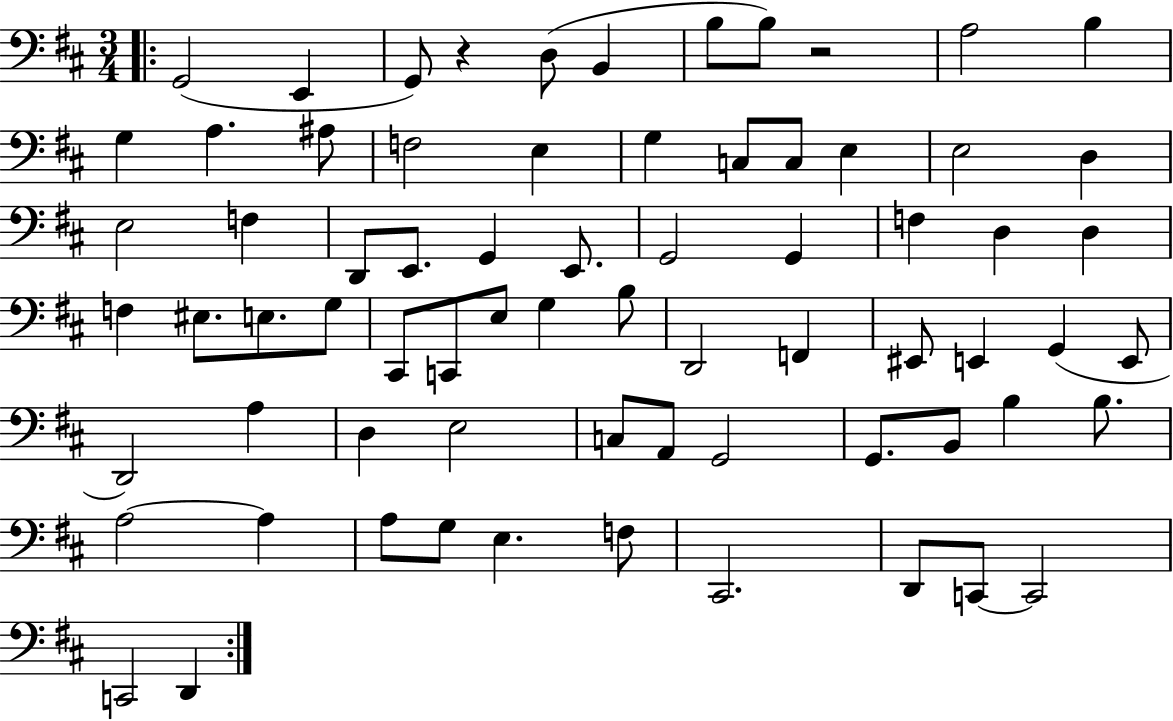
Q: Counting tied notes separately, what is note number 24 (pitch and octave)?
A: E2